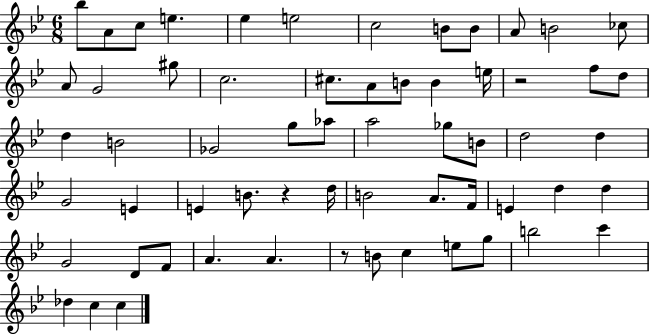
Bb5/e A4/e C5/e E5/q. Eb5/q E5/h C5/h B4/e B4/e A4/e B4/h Cb5/e A4/e G4/h G#5/e C5/h. C#5/e. A4/e B4/e B4/q E5/s R/h F5/e D5/e D5/q B4/h Gb4/h G5/e Ab5/e A5/h Gb5/e B4/e D5/h D5/q G4/h E4/q E4/q B4/e. R/q D5/s B4/h A4/e. F4/s E4/q D5/q D5/q G4/h D4/e F4/e A4/q. A4/q. R/e B4/e C5/q E5/e G5/e B5/h C6/q Db5/q C5/q C5/q